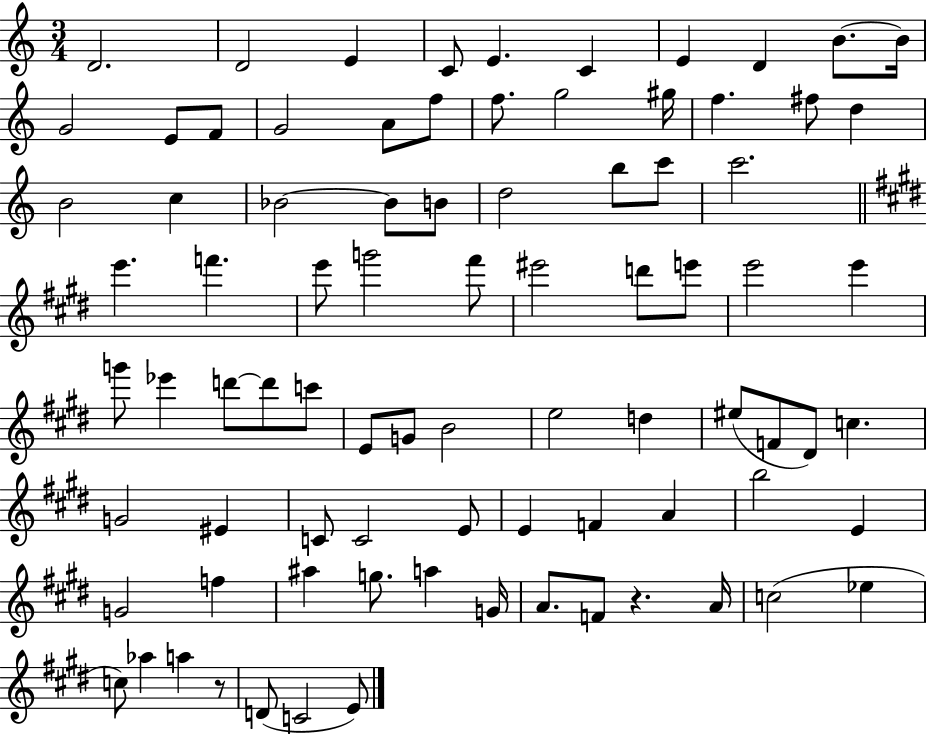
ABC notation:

X:1
T:
M:3/4
L:1/8
K:C
D6 | D4 E2 | C E3 C2 | E2 D2 B3/2- B/2 |
G4 E F | G4 A f | f3/2 g4 ^g/2 | f3 ^f d2 |
B4 c2 | _B4- _B =B | d4 b c' | c'6 ||
K:E
e'3 =f'3 | e' =g'4 f' | ^e'4 =d' =e' | e'4 e'2 |
=g' _e'2 =d'- =d' =c' | E =G B4 | e4 =d2 | (^e =F D) =c3 |
=G4 ^E2 | =C =C4 E | E2 =F2 A2 | b4 E2 |
=G4 =f2 | ^a2 =g3/2 =a2 =G/2 | A3/2 =F z3 A/2 | (=c4 _e2 |
=c) _a2 =a2 z | (=D =C4 E) |]